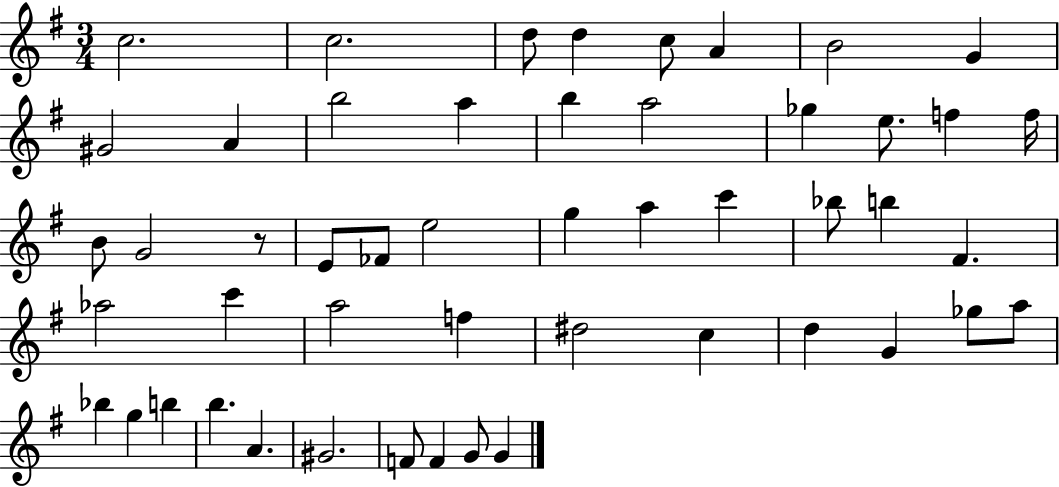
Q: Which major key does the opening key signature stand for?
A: G major